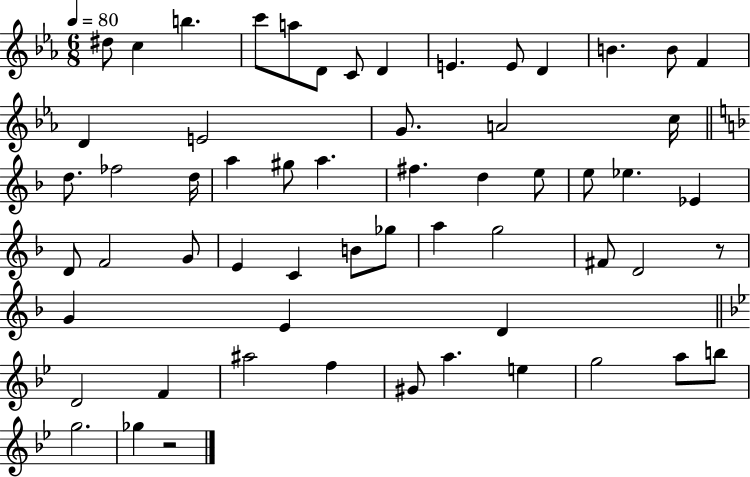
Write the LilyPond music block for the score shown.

{
  \clef treble
  \numericTimeSignature
  \time 6/8
  \key ees \major
  \tempo 4 = 80
  dis''8 c''4 b''4. | c'''8 a''8 d'8 c'8 d'4 | e'4. e'8 d'4 | b'4. b'8 f'4 | \break d'4 e'2 | g'8. a'2 c''16 | \bar "||" \break \key f \major d''8. fes''2 d''16 | a''4 gis''8 a''4. | fis''4. d''4 e''8 | e''8 ees''4. ees'4 | \break d'8 f'2 g'8 | e'4 c'4 b'8 ges''8 | a''4 g''2 | fis'8 d'2 r8 | \break g'4 e'4 d'4 | \bar "||" \break \key g \minor d'2 f'4 | ais''2 f''4 | gis'8 a''4. e''4 | g''2 a''8 b''8 | \break g''2. | ges''4 r2 | \bar "|."
}